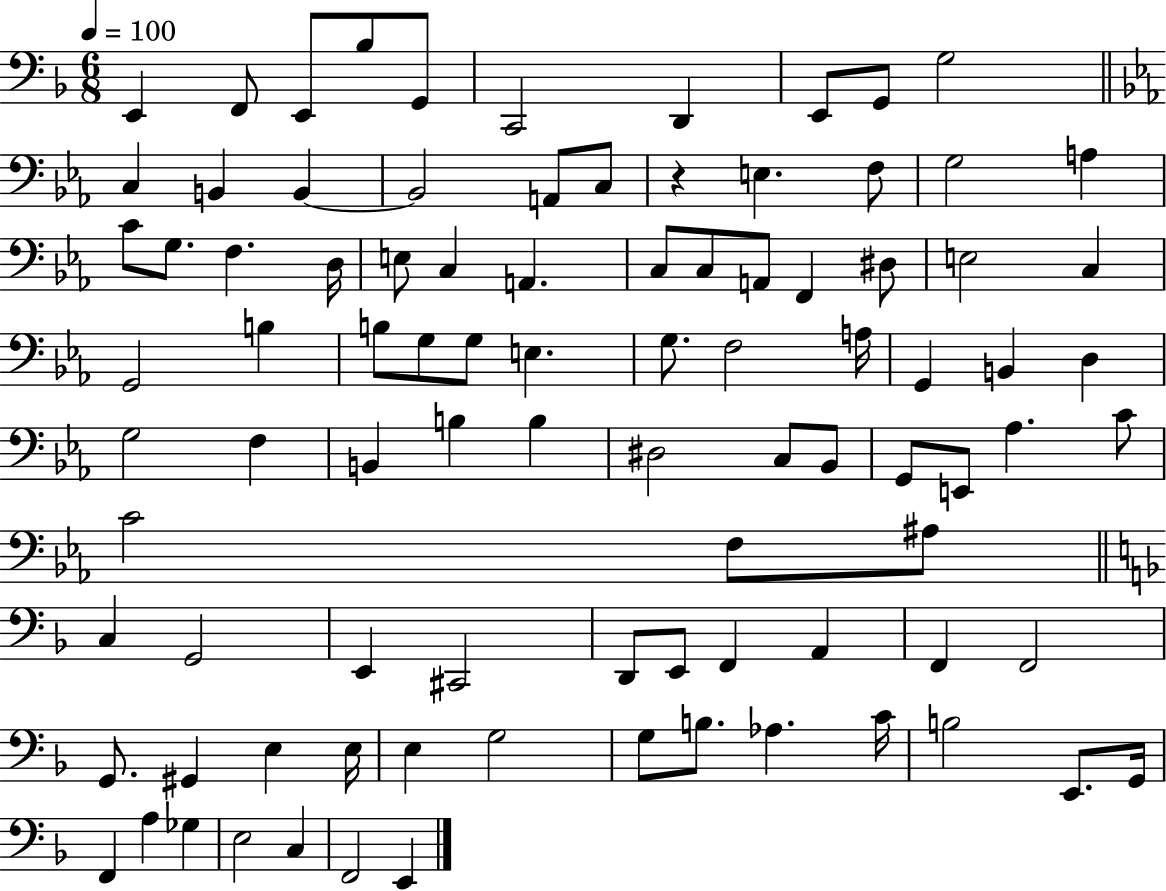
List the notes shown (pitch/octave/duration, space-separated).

E2/q F2/e E2/e Bb3/e G2/e C2/h D2/q E2/e G2/e G3/h C3/q B2/q B2/q B2/h A2/e C3/e R/q E3/q. F3/e G3/h A3/q C4/e G3/e. F3/q. D3/s E3/e C3/q A2/q. C3/e C3/e A2/e F2/q D#3/e E3/h C3/q G2/h B3/q B3/e G3/e G3/e E3/q. G3/e. F3/h A3/s G2/q B2/q D3/q G3/h F3/q B2/q B3/q B3/q D#3/h C3/e Bb2/e G2/e E2/e Ab3/q. C4/e C4/h F3/e A#3/e C3/q G2/h E2/q C#2/h D2/e E2/e F2/q A2/q F2/q F2/h G2/e. G#2/q E3/q E3/s E3/q G3/h G3/e B3/e. Ab3/q. C4/s B3/h E2/e. G2/s F2/q A3/q Gb3/q E3/h C3/q F2/h E2/q